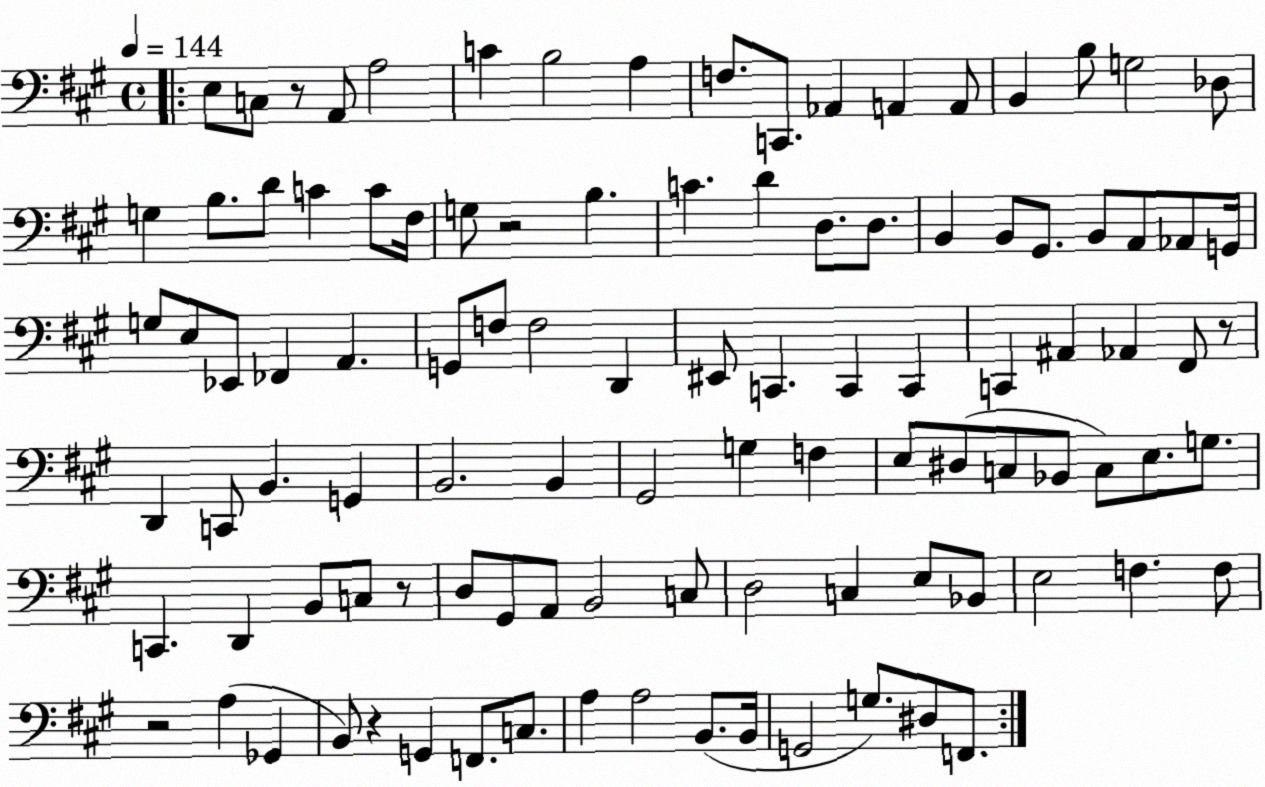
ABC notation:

X:1
T:
M:C
L:1/8
Q:1/4=144
K:A clef=bass
|: E, =C, z A,, A,4 | =C2 B,4 A,2 | =F,3/2 =C,,3/2 _A,,2 =A,,2 =A,, | B,,2 B, =G,4 _D, |
=G,2 B,3/2 D =C2 =C F,/2 | =G, z4 B,3 | =C3 D2 D,3/2 D,3/2 | B,,2 B,, G,,3/2 B,, A,, _A,, =G,,/2 |
=G, E, _E,, _F,,2 A,,3 | =G,, =F, =F,4 D,,2 | ^E,, =C,,3 =C,,2 =C,,2 | =C,,2 ^A,,2 _A,,2 F,, z |
D,,2 =C,, B,,3 =G,,2 | B,,6 B,,2 | G,,4 =G,2 =F,2 | E, (^D, =C, _B,, =C,) E,3/2 =G,3/2 |
=C,,3 D,,2 B,, =C, z | D, G,, A,, B,,4 =C, | D,4 =C,2 E, _B,, | E,4 =F,3 =F, |
z4 (A,2 _G,,2 | B,,) z2 =G,,2 =F,,3/2 =C,3/2 | A,2 A,4 (B,,3/2 B,,/2 | =G,,4 =G,3/2) ^D, =F,,3/2 :|